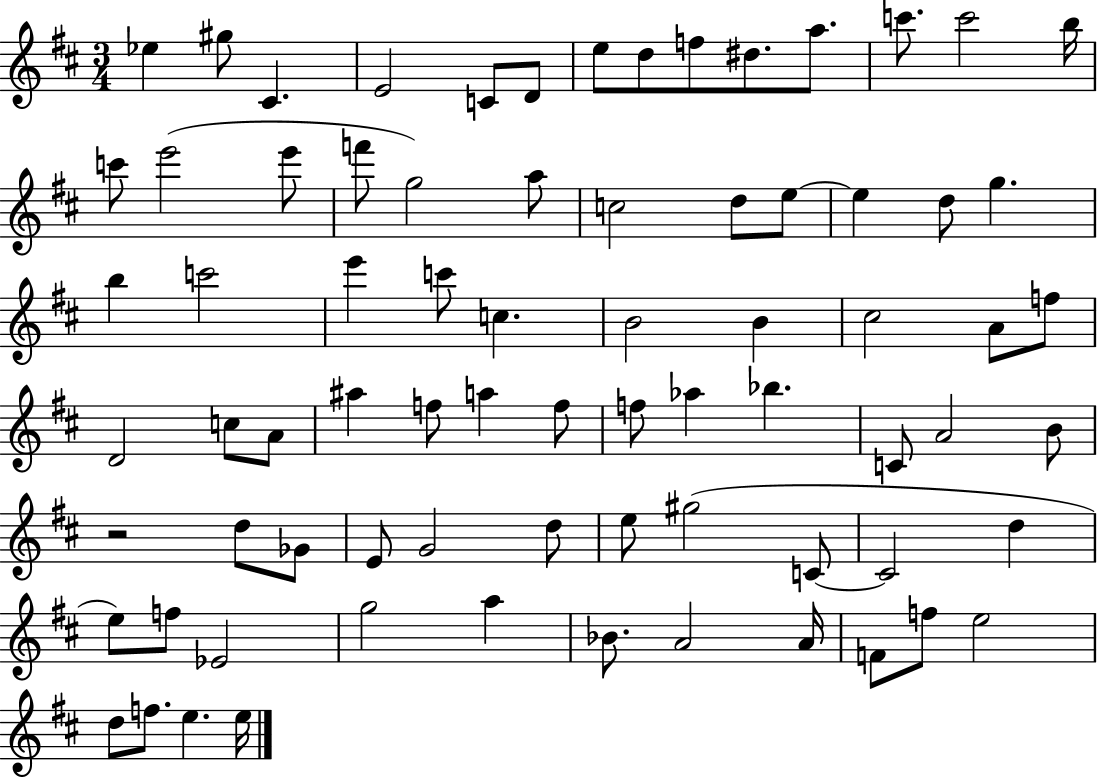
{
  \clef treble
  \numericTimeSignature
  \time 3/4
  \key d \major
  ees''4 gis''8 cis'4. | e'2 c'8 d'8 | e''8 d''8 f''8 dis''8. a''8. | c'''8. c'''2 b''16 | \break c'''8 e'''2( e'''8 | f'''8 g''2) a''8 | c''2 d''8 e''8~ | e''4 d''8 g''4. | \break b''4 c'''2 | e'''4 c'''8 c''4. | b'2 b'4 | cis''2 a'8 f''8 | \break d'2 c''8 a'8 | ais''4 f''8 a''4 f''8 | f''8 aes''4 bes''4. | c'8 a'2 b'8 | \break r2 d''8 ges'8 | e'8 g'2 d''8 | e''8 gis''2( c'8~ | c'2 d''4 | \break e''8) f''8 ees'2 | g''2 a''4 | bes'8. a'2 a'16 | f'8 f''8 e''2 | \break d''8 f''8. e''4. e''16 | \bar "|."
}